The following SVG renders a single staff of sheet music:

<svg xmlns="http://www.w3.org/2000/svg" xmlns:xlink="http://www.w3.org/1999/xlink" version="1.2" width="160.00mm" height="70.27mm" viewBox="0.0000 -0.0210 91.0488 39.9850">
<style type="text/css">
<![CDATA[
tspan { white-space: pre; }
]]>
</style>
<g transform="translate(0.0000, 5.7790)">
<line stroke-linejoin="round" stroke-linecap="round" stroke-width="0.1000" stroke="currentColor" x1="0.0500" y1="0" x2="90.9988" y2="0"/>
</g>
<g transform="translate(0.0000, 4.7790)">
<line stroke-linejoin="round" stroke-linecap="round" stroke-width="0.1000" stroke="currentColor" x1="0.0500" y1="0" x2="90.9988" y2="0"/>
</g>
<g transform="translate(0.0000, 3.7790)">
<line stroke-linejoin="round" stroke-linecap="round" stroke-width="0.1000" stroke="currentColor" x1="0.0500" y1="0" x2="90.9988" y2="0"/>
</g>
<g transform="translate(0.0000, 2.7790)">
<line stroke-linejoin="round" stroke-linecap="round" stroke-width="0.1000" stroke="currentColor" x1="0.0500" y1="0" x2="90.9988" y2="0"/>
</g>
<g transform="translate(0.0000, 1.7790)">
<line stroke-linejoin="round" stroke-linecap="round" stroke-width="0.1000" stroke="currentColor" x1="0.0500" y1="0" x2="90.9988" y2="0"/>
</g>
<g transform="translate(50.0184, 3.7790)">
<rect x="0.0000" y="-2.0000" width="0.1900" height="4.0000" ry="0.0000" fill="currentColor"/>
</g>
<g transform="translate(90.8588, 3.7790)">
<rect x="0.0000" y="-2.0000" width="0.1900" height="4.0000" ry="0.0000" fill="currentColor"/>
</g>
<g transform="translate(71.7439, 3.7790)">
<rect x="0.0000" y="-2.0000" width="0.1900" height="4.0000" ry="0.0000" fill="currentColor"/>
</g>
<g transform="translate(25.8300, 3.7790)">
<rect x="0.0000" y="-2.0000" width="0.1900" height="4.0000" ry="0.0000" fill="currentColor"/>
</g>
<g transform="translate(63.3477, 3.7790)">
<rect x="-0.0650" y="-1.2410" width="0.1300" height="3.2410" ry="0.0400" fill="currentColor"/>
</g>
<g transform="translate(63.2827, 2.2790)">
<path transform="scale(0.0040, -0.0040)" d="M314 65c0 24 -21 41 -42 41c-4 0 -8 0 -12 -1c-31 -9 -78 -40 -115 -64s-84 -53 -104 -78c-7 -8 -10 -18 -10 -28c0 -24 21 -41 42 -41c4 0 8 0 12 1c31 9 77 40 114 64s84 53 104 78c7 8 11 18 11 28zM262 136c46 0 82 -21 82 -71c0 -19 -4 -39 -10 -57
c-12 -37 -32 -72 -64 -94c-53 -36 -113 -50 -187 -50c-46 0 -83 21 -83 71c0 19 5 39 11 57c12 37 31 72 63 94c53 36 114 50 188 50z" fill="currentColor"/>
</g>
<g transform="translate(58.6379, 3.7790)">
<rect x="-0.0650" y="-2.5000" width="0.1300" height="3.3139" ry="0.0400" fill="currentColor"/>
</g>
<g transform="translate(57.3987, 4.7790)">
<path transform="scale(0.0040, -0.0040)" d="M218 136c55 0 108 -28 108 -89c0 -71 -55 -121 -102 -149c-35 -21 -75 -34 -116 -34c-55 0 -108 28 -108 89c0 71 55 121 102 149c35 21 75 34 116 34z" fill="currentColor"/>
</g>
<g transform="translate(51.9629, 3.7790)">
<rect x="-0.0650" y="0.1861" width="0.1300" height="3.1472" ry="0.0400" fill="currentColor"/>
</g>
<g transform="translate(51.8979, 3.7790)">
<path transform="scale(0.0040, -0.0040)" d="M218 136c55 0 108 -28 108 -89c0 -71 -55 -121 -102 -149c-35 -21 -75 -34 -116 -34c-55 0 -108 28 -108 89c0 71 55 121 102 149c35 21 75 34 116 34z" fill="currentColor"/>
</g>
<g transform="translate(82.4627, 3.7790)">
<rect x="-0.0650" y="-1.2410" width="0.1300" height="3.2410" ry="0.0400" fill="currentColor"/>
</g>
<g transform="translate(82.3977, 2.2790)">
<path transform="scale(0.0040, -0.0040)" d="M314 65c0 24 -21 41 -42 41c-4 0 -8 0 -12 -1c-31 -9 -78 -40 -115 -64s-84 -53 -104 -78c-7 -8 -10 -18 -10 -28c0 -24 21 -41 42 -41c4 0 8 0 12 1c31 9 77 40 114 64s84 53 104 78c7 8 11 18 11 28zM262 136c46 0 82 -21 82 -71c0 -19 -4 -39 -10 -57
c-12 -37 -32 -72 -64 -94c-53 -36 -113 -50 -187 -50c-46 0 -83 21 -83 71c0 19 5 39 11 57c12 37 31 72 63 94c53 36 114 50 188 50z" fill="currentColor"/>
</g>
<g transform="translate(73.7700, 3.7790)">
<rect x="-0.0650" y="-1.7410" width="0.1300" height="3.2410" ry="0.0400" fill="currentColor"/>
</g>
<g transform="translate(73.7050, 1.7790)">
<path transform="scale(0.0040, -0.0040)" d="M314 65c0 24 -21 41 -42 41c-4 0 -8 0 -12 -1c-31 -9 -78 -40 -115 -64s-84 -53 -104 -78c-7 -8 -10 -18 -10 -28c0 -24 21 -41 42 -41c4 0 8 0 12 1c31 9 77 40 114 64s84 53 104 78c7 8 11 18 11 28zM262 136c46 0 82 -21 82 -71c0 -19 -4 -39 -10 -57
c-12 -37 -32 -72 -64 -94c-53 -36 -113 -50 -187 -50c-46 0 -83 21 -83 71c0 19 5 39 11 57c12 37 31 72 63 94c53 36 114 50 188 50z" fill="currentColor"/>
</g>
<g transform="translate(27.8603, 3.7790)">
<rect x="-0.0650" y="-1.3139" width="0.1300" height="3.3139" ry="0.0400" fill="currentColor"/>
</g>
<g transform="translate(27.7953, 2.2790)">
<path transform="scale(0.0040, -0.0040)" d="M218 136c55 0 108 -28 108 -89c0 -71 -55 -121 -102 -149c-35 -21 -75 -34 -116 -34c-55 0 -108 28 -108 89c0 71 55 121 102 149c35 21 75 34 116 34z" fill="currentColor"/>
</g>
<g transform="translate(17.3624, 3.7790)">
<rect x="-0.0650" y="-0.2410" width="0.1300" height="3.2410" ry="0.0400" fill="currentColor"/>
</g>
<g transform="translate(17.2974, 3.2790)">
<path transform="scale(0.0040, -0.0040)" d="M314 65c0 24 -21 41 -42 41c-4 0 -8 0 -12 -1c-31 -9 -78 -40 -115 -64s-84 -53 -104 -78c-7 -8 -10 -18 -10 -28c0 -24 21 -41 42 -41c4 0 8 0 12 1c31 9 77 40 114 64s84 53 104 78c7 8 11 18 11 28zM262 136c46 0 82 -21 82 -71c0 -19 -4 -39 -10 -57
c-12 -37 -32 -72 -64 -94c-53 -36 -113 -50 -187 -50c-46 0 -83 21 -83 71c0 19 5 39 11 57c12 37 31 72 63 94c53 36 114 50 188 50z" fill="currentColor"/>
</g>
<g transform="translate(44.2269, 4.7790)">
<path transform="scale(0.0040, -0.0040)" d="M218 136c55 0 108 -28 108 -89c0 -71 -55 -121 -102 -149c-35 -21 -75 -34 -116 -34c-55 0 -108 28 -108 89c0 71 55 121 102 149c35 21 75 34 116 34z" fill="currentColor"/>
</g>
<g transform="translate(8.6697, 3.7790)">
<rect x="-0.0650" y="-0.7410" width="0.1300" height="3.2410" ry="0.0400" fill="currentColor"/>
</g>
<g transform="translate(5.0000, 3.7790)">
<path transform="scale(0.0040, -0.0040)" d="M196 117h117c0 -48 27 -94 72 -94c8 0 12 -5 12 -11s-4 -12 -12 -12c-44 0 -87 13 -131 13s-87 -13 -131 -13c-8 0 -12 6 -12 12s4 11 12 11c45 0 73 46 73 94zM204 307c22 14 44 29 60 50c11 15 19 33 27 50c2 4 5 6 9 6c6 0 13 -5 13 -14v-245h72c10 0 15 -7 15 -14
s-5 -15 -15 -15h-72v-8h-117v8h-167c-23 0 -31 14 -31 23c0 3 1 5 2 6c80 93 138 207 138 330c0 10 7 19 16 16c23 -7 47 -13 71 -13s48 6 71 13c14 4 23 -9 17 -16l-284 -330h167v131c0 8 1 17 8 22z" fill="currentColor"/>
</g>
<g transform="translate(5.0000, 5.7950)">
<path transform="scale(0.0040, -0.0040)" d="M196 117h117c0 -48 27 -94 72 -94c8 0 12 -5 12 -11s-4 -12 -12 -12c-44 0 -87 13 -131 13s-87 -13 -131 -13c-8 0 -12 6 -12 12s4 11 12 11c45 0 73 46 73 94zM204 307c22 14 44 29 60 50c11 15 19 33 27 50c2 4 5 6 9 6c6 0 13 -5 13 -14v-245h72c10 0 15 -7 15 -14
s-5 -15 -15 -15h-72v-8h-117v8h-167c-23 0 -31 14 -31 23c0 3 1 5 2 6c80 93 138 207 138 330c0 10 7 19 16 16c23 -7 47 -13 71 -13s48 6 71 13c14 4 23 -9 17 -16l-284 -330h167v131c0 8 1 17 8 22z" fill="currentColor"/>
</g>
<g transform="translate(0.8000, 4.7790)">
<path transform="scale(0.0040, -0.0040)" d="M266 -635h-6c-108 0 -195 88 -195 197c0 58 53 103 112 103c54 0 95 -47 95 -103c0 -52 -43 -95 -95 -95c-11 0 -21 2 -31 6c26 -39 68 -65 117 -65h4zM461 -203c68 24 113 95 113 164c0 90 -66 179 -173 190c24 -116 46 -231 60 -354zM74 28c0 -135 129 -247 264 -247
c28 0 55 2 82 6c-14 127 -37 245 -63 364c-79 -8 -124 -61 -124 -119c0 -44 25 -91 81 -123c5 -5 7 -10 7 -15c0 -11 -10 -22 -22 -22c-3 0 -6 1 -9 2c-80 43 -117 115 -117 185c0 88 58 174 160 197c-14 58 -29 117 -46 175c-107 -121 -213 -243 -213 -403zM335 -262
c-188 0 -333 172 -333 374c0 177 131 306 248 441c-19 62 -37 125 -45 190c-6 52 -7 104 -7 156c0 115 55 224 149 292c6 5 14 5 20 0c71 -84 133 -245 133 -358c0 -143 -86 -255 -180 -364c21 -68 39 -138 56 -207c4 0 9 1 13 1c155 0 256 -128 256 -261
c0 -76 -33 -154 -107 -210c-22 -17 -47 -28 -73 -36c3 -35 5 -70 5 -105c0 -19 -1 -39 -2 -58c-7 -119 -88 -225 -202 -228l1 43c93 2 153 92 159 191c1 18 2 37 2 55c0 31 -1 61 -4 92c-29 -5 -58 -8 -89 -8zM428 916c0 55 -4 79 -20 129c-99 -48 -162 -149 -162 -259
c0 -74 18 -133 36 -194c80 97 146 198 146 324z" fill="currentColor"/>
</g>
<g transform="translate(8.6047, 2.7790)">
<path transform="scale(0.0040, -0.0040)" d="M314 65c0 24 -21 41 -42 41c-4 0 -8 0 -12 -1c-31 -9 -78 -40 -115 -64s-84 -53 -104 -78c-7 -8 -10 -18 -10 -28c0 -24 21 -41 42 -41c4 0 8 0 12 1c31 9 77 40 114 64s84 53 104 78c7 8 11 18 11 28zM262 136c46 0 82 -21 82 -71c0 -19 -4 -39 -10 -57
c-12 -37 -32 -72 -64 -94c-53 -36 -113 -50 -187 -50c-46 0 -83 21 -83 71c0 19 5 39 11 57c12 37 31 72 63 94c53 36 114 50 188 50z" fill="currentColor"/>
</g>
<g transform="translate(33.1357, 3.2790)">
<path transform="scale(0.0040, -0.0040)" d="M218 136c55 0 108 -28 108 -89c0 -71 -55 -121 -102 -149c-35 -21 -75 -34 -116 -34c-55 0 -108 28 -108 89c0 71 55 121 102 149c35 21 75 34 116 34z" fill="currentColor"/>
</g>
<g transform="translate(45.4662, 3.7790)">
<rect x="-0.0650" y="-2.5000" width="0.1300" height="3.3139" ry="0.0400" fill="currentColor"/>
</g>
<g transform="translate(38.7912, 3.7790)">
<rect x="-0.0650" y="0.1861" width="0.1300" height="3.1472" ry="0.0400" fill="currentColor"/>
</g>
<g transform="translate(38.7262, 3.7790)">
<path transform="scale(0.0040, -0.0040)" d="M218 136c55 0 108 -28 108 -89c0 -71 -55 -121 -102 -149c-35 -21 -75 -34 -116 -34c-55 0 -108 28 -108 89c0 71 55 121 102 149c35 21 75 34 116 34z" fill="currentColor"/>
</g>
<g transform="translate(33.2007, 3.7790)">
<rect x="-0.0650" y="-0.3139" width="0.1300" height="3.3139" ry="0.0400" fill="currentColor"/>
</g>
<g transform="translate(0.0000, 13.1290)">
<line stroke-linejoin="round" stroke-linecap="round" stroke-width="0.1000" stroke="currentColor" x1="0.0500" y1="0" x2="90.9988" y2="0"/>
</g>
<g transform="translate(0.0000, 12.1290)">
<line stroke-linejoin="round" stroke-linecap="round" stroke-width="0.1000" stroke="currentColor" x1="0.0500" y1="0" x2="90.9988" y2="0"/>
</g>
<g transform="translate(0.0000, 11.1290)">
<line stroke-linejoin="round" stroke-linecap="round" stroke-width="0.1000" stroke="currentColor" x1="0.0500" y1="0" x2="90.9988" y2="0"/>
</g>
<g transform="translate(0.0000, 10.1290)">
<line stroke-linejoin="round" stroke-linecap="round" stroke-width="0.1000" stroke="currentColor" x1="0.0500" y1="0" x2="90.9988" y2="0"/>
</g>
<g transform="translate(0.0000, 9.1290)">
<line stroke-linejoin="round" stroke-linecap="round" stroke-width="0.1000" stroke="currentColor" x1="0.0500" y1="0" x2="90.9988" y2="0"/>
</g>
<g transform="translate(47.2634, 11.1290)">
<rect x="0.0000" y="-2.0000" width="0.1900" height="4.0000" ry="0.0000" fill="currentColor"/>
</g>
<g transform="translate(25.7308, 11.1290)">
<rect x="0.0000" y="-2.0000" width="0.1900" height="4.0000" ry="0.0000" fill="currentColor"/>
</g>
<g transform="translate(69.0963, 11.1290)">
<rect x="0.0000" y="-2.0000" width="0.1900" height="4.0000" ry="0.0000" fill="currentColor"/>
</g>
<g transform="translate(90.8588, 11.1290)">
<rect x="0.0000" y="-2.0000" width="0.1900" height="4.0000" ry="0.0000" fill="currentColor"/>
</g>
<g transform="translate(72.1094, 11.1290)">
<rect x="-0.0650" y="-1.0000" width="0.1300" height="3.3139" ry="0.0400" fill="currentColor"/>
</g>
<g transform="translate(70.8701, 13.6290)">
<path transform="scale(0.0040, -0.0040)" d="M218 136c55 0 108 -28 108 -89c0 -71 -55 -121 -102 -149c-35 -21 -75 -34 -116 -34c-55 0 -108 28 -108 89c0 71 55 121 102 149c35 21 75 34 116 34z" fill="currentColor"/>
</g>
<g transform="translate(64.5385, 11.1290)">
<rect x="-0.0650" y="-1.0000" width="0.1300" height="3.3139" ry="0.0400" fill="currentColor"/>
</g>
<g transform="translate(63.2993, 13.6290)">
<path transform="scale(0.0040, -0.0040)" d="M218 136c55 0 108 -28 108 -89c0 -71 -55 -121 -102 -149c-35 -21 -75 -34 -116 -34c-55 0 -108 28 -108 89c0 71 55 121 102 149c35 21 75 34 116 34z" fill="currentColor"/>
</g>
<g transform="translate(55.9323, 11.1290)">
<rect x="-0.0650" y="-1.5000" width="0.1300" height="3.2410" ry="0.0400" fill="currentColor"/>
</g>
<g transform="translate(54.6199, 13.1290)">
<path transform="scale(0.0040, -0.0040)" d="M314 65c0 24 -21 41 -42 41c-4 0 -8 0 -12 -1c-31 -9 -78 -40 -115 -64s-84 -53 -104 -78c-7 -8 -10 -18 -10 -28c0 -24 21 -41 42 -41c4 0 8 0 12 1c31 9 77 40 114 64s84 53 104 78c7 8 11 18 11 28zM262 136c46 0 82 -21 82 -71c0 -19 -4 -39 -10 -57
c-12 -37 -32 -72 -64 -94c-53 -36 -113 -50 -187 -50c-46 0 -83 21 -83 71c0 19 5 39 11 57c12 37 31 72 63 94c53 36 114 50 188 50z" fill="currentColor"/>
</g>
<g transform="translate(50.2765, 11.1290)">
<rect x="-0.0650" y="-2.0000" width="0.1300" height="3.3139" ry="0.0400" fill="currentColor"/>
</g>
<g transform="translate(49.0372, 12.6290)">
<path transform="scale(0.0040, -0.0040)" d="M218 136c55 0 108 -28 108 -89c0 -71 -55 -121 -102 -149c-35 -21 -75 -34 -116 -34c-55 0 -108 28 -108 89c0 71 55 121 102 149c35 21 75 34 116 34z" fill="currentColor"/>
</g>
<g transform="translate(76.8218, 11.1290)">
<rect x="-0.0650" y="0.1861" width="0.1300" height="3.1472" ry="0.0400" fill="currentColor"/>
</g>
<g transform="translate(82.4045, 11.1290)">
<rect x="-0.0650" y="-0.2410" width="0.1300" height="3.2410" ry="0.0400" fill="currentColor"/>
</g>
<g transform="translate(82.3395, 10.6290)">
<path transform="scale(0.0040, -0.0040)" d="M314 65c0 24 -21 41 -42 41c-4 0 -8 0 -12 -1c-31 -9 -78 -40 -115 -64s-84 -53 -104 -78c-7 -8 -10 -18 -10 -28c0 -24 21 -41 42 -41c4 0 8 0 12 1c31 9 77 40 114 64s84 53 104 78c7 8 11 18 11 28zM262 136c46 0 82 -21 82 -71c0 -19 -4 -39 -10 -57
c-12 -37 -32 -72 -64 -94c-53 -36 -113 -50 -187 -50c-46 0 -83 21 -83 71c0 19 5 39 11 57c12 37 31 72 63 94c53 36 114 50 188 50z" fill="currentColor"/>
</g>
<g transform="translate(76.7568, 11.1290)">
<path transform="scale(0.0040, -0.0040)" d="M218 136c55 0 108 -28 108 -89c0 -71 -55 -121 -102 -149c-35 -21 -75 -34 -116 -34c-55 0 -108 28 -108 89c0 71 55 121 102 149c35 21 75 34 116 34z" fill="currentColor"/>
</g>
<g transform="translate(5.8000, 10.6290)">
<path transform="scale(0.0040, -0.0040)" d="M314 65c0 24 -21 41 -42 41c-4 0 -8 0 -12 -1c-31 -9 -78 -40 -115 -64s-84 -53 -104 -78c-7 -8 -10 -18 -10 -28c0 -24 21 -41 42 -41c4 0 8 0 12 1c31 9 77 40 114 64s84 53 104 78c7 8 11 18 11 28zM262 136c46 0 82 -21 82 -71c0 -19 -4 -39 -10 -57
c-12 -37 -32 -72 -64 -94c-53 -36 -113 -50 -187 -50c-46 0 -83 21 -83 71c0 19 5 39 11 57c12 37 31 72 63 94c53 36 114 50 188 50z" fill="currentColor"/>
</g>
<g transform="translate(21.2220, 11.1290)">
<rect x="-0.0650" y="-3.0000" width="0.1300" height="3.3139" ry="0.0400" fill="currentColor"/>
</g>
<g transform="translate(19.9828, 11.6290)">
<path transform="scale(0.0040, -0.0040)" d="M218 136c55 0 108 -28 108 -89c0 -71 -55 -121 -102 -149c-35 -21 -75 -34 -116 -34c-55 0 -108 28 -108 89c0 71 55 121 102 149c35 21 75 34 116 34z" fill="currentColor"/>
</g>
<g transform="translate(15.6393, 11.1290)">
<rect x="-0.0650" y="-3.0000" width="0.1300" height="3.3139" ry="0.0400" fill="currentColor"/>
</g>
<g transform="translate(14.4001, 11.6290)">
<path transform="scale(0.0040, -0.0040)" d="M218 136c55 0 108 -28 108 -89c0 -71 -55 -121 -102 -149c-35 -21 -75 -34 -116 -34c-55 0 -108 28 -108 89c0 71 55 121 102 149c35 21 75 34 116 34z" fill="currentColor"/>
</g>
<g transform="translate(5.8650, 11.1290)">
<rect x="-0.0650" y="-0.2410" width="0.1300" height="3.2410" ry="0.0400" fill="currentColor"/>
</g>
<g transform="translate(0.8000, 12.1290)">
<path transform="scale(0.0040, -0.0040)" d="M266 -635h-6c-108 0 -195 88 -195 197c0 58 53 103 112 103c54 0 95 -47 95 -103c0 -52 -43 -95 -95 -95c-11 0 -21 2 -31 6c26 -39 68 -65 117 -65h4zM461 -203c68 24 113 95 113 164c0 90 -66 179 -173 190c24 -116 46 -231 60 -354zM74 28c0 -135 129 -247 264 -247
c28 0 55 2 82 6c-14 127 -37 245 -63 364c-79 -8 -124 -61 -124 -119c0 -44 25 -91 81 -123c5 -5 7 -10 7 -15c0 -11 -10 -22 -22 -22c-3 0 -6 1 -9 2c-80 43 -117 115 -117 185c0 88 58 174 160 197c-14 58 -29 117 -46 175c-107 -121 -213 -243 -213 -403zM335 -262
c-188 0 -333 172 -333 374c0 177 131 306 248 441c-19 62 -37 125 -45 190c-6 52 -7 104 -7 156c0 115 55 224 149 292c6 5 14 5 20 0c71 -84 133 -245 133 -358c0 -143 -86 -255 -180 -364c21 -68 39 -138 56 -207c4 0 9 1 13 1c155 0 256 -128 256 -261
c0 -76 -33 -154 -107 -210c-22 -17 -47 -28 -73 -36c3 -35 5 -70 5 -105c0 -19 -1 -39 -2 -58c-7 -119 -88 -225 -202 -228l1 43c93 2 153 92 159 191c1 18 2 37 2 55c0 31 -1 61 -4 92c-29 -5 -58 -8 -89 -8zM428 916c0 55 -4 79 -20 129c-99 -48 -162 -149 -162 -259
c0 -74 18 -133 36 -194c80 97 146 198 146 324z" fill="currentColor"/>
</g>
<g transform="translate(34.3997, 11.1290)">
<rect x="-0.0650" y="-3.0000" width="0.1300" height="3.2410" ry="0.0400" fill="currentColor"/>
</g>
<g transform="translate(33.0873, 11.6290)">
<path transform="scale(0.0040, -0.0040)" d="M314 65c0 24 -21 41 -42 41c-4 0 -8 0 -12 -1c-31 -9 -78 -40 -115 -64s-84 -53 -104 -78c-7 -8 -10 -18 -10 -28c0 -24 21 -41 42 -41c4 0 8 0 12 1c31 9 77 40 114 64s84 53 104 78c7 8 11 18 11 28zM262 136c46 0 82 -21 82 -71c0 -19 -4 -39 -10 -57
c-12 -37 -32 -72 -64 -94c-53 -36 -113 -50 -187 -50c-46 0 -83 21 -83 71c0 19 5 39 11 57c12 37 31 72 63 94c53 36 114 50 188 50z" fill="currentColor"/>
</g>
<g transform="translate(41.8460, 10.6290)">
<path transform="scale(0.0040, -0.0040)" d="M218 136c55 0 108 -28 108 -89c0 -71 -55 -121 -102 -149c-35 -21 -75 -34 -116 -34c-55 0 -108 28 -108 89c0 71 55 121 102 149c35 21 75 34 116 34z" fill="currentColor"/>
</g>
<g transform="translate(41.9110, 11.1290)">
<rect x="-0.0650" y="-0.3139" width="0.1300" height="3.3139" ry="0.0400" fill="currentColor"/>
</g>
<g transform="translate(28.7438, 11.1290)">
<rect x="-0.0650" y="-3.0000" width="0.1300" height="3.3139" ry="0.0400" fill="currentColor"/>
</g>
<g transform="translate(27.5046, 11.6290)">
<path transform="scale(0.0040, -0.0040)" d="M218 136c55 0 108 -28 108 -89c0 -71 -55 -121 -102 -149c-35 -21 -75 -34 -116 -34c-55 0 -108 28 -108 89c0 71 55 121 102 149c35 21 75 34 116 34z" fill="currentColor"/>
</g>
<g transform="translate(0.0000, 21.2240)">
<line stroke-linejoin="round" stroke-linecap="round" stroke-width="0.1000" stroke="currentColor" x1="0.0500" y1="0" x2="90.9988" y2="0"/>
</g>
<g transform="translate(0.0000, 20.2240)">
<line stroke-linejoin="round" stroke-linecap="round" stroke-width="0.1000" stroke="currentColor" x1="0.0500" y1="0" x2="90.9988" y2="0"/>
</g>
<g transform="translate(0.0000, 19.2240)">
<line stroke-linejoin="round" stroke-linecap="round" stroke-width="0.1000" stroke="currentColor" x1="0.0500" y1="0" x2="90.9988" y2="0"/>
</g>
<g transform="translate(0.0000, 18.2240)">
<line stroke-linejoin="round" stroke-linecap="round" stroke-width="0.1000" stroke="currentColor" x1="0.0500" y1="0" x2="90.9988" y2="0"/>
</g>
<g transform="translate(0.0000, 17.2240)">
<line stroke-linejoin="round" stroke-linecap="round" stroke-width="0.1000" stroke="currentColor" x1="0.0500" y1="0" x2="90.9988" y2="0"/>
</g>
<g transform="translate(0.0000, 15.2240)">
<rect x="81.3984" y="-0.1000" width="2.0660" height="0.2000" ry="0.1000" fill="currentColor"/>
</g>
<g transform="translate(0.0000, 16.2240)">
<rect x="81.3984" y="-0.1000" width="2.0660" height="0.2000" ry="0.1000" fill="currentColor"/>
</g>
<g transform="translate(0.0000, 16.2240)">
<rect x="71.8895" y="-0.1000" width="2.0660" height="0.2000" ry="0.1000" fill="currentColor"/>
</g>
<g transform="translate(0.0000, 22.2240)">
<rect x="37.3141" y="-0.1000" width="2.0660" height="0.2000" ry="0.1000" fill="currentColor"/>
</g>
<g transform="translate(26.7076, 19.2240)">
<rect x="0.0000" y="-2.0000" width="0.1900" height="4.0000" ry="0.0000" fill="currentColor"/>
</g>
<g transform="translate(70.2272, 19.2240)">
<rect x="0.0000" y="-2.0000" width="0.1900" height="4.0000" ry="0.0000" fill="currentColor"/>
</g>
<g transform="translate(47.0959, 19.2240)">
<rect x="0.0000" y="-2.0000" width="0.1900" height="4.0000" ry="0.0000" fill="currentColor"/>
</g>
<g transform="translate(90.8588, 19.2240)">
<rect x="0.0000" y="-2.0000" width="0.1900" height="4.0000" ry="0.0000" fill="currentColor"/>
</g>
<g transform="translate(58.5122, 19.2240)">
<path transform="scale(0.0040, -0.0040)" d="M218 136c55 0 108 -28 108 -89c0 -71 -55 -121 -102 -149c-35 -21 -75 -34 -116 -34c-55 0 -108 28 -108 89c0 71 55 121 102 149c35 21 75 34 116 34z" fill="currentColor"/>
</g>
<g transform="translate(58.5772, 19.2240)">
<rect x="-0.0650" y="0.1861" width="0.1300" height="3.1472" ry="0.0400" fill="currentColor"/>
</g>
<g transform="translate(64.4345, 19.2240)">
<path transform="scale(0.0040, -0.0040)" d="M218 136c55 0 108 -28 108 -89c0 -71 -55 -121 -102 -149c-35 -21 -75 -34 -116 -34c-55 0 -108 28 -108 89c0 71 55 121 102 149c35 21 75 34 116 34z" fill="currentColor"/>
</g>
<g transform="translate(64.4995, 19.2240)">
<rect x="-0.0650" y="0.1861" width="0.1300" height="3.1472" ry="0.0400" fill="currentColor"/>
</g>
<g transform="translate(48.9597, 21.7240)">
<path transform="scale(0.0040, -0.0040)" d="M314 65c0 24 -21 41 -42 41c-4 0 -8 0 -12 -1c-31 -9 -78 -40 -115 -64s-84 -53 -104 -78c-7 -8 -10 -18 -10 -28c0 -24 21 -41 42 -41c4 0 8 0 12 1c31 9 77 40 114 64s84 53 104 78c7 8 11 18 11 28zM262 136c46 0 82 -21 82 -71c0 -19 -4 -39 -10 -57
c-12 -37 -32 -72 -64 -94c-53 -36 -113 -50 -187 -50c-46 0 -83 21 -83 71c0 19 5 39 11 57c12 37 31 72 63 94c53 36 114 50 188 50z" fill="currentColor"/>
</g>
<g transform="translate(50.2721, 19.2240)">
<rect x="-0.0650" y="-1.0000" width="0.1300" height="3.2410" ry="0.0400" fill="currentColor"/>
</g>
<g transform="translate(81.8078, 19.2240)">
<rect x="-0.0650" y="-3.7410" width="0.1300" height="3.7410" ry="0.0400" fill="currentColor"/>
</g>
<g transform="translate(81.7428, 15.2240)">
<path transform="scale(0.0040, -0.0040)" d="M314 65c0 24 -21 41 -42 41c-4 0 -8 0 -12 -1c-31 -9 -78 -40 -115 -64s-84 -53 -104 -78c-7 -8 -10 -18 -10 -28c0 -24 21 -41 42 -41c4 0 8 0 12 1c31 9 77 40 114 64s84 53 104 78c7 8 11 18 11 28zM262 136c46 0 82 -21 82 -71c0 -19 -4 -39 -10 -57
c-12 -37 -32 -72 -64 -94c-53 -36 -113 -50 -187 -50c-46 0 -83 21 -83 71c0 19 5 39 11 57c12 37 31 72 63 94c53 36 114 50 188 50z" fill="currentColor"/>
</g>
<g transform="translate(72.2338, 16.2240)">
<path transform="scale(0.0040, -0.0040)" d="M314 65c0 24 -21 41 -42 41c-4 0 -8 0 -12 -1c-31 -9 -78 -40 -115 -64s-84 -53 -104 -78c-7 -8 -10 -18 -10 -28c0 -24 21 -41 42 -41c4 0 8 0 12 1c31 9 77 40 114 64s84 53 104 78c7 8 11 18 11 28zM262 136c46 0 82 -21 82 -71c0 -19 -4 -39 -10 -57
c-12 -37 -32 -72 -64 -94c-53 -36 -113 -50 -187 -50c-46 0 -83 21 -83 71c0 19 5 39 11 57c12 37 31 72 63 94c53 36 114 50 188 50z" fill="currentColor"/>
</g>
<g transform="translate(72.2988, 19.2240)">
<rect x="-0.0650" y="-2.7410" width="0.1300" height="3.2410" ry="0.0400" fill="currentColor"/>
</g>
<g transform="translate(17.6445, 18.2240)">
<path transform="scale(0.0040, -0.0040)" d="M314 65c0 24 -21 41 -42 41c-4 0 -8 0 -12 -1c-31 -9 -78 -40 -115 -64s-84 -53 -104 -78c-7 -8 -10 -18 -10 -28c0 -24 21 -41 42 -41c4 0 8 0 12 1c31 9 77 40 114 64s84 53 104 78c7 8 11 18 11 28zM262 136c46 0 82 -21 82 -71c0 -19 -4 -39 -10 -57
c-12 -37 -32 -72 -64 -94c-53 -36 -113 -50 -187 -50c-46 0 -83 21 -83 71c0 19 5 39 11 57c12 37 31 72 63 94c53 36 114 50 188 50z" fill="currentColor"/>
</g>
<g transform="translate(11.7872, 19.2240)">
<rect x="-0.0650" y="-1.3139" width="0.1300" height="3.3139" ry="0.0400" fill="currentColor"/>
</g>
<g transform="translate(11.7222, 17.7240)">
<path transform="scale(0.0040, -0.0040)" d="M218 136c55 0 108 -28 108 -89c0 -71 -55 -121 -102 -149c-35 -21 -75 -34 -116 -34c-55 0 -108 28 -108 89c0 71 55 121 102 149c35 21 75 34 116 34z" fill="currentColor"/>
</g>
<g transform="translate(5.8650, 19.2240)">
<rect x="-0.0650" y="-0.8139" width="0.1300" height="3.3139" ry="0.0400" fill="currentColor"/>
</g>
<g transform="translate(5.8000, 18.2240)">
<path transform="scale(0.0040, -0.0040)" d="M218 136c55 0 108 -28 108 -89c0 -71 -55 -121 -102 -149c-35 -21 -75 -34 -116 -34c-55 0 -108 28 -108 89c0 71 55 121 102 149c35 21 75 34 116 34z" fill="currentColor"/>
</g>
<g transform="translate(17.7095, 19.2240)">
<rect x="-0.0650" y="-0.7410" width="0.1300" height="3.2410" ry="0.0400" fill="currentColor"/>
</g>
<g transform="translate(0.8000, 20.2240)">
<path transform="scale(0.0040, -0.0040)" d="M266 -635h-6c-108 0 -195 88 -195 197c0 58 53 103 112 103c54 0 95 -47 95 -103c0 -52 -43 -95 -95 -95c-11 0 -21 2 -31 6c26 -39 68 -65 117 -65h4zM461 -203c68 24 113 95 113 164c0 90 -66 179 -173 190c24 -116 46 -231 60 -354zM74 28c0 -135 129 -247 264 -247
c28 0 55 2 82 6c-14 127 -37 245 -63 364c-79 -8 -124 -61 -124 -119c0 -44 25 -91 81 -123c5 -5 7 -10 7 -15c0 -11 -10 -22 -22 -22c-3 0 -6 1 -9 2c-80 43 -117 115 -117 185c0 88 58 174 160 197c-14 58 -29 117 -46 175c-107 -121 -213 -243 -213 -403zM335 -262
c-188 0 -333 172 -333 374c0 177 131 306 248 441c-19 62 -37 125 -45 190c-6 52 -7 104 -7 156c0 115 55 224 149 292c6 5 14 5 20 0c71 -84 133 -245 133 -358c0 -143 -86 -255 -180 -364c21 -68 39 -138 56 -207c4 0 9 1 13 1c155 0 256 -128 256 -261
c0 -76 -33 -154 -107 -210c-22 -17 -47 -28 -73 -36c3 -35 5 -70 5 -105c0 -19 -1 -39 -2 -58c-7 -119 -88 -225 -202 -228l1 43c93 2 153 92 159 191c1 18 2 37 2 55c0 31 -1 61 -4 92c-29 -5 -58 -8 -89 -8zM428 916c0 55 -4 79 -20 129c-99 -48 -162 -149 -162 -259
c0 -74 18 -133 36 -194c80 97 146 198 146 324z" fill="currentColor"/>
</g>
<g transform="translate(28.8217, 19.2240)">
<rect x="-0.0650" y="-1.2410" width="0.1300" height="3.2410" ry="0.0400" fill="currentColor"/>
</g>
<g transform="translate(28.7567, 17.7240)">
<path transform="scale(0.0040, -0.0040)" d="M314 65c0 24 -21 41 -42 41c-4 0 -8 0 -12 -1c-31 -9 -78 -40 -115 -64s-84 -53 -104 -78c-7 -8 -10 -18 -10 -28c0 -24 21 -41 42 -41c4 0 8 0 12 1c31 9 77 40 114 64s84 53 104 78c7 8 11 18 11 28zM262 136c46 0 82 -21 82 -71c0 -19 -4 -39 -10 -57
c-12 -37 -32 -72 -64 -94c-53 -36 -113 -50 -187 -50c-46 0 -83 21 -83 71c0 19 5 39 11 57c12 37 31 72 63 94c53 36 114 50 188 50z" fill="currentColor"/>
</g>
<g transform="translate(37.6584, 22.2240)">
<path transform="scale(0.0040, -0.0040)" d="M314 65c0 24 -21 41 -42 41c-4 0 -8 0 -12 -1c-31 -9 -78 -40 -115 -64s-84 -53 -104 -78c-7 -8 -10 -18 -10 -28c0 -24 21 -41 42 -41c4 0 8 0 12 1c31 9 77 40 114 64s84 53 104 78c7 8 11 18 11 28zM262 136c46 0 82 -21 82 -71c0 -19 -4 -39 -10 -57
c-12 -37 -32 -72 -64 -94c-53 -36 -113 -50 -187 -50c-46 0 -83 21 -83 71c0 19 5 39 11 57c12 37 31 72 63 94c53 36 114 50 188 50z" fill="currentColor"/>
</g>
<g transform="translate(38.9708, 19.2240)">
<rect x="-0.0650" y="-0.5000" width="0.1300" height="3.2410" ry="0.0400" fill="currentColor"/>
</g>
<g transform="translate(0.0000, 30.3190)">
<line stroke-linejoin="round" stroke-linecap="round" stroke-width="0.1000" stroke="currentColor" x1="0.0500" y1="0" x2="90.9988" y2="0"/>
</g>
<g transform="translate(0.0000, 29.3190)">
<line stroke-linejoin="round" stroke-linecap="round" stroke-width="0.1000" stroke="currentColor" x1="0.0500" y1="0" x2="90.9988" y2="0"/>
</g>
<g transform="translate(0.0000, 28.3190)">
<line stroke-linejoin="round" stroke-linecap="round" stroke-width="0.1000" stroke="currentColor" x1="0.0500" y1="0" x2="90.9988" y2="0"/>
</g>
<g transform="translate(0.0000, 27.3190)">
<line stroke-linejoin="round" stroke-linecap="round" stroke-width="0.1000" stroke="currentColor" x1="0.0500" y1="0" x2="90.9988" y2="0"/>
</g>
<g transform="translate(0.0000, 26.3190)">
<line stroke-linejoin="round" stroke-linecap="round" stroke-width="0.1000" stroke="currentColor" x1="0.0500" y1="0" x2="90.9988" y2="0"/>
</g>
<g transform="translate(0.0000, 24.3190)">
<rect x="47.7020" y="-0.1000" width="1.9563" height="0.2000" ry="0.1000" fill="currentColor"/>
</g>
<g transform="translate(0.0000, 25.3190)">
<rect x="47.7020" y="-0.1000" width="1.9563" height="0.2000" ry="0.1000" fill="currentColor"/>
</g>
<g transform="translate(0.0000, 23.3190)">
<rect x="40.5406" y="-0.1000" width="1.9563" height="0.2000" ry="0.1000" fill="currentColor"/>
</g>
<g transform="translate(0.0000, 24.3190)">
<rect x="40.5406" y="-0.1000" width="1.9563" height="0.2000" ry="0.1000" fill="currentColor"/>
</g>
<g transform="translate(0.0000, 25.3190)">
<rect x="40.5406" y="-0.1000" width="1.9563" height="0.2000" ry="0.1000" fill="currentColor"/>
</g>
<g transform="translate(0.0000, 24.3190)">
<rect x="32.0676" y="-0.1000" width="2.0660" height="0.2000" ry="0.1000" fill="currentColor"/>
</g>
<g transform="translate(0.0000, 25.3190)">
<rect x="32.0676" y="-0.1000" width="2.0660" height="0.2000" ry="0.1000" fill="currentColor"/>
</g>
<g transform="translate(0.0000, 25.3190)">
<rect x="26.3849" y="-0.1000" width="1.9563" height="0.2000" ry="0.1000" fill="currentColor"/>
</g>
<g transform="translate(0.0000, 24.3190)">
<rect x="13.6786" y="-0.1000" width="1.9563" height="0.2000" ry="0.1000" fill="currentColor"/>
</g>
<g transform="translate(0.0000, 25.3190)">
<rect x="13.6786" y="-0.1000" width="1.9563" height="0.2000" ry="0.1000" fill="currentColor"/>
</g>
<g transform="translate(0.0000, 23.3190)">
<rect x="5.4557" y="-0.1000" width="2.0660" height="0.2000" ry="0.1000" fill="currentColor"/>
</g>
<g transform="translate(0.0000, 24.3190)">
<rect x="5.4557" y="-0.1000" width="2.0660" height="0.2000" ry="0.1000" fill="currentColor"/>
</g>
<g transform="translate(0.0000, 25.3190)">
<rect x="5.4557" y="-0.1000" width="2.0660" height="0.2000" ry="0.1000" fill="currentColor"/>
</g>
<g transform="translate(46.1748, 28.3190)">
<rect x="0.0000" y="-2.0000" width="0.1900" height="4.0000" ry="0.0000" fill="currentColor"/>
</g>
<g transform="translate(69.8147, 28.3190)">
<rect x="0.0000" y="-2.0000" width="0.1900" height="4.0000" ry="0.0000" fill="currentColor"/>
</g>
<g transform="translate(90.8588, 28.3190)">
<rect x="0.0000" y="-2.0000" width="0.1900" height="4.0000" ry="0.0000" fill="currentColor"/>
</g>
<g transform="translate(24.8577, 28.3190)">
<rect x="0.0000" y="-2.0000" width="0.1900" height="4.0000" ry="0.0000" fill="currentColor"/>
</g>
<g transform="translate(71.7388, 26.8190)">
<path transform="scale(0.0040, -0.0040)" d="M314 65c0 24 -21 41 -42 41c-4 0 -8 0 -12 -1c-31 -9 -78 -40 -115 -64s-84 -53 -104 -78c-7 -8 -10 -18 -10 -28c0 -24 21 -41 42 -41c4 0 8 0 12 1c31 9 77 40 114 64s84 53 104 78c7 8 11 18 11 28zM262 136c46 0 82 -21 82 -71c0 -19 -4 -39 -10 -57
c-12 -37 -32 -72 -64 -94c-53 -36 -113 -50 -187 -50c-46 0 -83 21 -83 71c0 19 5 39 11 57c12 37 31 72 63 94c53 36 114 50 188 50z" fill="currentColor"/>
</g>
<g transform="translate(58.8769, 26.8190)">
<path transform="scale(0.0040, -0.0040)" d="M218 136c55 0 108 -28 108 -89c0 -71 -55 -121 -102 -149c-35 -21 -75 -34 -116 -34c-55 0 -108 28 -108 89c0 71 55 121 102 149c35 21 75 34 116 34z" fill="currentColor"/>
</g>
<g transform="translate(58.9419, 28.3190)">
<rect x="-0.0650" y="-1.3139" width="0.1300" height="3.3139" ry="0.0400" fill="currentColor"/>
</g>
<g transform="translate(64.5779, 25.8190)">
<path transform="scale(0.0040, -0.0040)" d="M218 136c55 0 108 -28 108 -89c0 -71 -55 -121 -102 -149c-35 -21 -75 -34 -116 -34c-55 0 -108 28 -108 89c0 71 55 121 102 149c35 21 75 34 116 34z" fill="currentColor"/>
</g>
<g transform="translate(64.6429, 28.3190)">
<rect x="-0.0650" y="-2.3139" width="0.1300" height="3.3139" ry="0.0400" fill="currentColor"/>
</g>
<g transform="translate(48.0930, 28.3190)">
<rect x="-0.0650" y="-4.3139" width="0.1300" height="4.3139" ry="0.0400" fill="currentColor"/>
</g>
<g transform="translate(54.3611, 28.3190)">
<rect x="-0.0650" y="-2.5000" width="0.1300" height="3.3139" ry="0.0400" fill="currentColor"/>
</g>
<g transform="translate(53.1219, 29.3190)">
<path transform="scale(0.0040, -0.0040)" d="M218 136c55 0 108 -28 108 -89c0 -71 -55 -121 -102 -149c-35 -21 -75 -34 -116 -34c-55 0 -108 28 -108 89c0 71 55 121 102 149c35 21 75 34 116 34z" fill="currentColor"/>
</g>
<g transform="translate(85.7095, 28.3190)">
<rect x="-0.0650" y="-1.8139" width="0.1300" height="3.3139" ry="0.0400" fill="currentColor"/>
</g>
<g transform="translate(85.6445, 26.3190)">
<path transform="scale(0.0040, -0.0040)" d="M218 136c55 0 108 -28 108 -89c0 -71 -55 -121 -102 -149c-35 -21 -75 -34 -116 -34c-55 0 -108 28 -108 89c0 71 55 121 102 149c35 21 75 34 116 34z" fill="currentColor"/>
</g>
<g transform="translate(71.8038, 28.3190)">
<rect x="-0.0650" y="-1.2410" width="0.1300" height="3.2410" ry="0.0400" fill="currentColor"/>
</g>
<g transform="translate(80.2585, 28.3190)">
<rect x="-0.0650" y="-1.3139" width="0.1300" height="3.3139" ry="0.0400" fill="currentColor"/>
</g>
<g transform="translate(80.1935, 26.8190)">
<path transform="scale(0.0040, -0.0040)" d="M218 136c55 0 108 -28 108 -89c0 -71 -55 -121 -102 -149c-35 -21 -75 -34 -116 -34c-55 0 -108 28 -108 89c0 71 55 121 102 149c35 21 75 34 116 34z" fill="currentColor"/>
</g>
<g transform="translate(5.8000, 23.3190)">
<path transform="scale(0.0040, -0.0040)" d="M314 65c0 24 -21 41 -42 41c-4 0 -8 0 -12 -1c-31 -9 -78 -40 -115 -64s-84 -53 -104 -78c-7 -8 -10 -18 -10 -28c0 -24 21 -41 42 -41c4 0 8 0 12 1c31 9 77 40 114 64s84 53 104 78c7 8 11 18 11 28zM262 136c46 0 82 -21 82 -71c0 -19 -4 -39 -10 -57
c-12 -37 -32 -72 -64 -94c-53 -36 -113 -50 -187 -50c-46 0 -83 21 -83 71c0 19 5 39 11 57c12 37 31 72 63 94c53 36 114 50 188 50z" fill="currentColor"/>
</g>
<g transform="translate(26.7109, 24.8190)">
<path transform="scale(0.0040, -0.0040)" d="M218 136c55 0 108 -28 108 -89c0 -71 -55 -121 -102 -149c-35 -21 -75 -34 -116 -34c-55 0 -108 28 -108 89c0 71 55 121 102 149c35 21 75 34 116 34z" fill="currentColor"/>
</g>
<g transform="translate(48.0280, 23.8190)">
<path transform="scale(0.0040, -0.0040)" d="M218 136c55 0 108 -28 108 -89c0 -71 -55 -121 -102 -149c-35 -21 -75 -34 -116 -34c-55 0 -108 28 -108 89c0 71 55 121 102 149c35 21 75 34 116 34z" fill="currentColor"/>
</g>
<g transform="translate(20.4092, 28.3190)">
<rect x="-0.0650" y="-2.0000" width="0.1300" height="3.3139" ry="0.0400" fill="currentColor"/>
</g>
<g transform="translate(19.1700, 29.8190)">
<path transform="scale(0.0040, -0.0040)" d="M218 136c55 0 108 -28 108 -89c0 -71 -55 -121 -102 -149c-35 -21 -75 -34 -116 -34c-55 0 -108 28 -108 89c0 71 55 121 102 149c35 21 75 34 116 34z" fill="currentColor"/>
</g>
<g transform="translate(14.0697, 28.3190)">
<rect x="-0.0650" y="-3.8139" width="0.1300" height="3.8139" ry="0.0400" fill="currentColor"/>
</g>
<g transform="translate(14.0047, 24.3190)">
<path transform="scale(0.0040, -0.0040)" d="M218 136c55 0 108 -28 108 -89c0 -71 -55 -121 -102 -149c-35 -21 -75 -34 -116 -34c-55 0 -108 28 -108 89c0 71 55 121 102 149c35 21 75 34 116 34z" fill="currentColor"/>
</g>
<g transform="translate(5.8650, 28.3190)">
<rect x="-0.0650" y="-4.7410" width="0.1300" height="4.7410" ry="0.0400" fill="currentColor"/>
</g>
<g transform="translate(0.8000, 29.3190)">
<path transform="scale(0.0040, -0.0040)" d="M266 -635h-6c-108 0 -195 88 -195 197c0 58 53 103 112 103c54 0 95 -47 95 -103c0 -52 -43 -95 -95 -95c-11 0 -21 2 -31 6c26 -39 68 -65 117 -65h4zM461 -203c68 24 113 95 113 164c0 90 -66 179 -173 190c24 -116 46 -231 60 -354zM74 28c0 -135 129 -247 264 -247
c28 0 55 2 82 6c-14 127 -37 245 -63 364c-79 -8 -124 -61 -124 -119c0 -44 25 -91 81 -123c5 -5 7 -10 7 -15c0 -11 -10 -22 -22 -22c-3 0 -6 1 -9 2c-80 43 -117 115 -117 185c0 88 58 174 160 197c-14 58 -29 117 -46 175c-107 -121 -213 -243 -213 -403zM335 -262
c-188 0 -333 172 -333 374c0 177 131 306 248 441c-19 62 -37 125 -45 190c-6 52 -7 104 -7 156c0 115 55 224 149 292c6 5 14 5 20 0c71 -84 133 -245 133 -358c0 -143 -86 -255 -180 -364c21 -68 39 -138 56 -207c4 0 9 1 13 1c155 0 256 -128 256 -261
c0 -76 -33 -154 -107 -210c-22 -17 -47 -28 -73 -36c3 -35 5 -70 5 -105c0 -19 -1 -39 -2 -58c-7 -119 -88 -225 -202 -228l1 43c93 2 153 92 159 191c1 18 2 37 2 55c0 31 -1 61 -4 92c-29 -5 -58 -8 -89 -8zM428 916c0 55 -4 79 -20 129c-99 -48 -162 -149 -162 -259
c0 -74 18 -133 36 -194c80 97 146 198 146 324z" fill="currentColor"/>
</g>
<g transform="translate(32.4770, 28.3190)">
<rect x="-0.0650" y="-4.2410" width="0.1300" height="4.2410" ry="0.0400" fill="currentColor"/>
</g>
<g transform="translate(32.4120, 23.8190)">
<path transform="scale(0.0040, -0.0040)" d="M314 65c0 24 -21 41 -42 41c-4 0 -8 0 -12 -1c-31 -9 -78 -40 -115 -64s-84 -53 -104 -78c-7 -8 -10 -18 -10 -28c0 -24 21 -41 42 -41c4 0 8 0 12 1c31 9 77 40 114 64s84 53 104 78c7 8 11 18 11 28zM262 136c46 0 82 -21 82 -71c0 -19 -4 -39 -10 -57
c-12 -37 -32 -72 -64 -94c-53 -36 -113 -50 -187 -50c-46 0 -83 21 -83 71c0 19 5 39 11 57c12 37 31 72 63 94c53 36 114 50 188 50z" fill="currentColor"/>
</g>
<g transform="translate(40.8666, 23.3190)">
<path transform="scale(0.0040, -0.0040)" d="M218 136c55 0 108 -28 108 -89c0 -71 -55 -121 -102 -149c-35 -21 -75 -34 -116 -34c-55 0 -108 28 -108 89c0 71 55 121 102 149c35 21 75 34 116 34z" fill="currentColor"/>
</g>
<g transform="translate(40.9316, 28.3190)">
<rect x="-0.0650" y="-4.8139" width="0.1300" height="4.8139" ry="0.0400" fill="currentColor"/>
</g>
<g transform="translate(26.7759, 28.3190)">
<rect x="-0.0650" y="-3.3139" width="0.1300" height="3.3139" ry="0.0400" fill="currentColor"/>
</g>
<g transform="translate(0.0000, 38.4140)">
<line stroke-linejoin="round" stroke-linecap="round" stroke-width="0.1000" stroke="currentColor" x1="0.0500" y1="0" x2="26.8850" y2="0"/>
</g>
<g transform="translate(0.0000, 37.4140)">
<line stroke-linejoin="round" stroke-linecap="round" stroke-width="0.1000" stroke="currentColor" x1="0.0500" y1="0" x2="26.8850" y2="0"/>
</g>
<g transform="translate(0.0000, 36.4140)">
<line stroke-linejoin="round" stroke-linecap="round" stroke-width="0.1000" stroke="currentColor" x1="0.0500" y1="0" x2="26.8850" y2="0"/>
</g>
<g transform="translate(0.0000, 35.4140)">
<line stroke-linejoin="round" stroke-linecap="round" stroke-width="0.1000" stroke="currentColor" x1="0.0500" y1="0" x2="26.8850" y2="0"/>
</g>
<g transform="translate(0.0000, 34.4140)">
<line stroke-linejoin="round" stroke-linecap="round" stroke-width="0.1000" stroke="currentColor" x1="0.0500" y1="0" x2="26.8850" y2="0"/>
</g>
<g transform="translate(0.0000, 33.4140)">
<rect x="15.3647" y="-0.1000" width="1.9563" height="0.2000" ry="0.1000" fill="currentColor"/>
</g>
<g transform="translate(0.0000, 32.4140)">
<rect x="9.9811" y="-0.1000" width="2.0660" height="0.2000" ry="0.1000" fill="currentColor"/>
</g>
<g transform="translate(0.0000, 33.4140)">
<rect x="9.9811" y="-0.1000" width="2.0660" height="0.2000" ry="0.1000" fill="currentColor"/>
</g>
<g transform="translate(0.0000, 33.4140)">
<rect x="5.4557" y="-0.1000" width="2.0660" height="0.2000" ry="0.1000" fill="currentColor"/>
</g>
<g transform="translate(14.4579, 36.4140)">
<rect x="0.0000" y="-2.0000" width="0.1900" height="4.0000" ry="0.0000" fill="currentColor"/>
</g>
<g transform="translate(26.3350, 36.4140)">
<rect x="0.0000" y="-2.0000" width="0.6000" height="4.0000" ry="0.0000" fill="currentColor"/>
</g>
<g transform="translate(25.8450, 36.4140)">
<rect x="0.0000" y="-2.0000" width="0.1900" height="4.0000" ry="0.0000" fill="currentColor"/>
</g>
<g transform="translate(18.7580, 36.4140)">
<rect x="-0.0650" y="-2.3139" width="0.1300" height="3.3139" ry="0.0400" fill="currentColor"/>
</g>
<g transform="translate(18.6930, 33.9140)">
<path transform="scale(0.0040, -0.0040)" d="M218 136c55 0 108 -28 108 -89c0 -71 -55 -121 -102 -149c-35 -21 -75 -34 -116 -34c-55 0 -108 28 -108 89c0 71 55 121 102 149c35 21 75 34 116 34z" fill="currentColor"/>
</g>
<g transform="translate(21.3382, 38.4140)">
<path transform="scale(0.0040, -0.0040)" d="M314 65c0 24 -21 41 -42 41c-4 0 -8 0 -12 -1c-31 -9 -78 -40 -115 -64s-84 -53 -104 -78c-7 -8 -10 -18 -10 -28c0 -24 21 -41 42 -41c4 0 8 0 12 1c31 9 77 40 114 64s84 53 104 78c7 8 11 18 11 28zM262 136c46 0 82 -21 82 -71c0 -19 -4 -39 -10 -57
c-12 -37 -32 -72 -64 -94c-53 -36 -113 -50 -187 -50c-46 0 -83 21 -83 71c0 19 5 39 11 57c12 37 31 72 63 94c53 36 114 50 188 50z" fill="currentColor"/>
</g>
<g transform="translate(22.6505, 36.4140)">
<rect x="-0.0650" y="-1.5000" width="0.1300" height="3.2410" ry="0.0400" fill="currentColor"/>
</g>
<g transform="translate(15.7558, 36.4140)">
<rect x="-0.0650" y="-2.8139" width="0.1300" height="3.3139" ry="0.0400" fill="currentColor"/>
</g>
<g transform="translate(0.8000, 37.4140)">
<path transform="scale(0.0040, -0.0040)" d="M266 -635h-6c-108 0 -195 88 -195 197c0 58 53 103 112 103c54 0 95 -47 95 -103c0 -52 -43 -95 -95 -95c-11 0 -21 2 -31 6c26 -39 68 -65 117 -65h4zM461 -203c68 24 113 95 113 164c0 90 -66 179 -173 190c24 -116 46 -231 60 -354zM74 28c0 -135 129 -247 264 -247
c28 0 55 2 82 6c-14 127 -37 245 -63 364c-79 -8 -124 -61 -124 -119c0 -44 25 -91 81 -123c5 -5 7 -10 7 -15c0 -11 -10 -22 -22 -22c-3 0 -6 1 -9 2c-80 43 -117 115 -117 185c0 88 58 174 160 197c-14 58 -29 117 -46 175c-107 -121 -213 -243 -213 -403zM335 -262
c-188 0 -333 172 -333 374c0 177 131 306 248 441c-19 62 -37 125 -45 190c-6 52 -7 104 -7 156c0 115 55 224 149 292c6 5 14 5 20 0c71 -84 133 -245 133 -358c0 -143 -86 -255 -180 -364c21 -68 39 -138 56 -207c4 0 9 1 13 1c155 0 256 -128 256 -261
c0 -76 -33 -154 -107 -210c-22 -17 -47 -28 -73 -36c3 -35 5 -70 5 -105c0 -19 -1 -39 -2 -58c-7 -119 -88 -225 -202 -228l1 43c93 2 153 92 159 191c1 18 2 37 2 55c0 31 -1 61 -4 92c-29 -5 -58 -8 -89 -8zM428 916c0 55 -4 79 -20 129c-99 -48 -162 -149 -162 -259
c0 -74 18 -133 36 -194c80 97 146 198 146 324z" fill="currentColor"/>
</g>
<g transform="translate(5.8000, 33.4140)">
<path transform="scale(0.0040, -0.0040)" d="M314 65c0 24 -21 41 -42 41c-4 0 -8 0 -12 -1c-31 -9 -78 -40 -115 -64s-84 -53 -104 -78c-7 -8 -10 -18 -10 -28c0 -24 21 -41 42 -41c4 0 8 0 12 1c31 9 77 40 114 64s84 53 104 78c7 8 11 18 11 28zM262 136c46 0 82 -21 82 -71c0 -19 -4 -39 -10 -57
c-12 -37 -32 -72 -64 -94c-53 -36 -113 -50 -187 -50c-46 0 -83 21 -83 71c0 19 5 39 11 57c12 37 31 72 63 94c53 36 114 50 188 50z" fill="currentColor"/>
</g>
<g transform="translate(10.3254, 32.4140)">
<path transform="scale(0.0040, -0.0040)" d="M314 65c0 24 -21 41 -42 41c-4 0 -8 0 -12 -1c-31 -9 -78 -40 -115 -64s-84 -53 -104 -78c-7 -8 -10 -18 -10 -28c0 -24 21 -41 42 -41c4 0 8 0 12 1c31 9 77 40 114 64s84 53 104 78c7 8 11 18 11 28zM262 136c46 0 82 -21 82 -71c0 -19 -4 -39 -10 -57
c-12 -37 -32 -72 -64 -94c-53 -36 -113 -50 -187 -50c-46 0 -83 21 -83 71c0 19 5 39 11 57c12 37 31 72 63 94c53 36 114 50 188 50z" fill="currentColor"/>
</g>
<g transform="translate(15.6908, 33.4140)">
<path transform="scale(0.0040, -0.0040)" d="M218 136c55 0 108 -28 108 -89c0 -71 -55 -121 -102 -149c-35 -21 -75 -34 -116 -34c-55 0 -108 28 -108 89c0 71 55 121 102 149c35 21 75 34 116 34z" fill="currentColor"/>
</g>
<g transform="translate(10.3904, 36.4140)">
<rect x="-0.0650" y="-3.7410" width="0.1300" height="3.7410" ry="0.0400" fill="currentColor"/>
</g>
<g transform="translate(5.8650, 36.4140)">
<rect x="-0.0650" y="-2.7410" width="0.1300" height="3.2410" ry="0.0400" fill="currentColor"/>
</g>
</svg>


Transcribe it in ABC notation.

X:1
T:
M:4/4
L:1/8
K:C
d4 c4 | e2 c2 B2 G2 | B2 G2 e4 | f4 e4 |
c4 A2 A2 | A2 A4 c2 | F2 E4 D2 | D2 B2 c4 |
d2 e2 d4 | e4 C4 | D4 B2 B2 | a4 c'4 |
e'4 c'2 F2 | b2 d'4 e'2 | d'2 G2 e2 g2 | e4 e2 f2 |
a4 c'4 | a2 g2 E4 |]